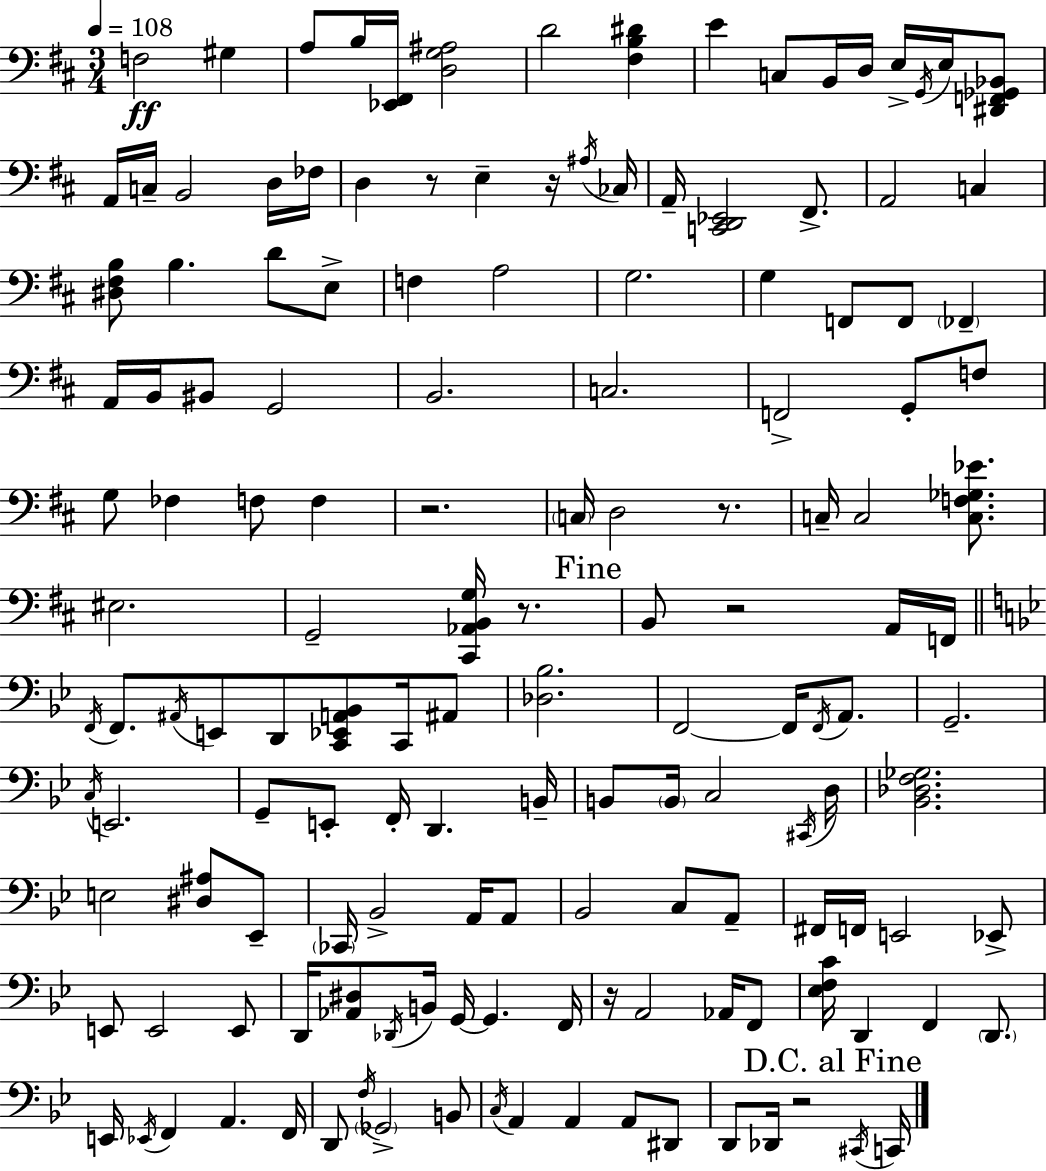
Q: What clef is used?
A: bass